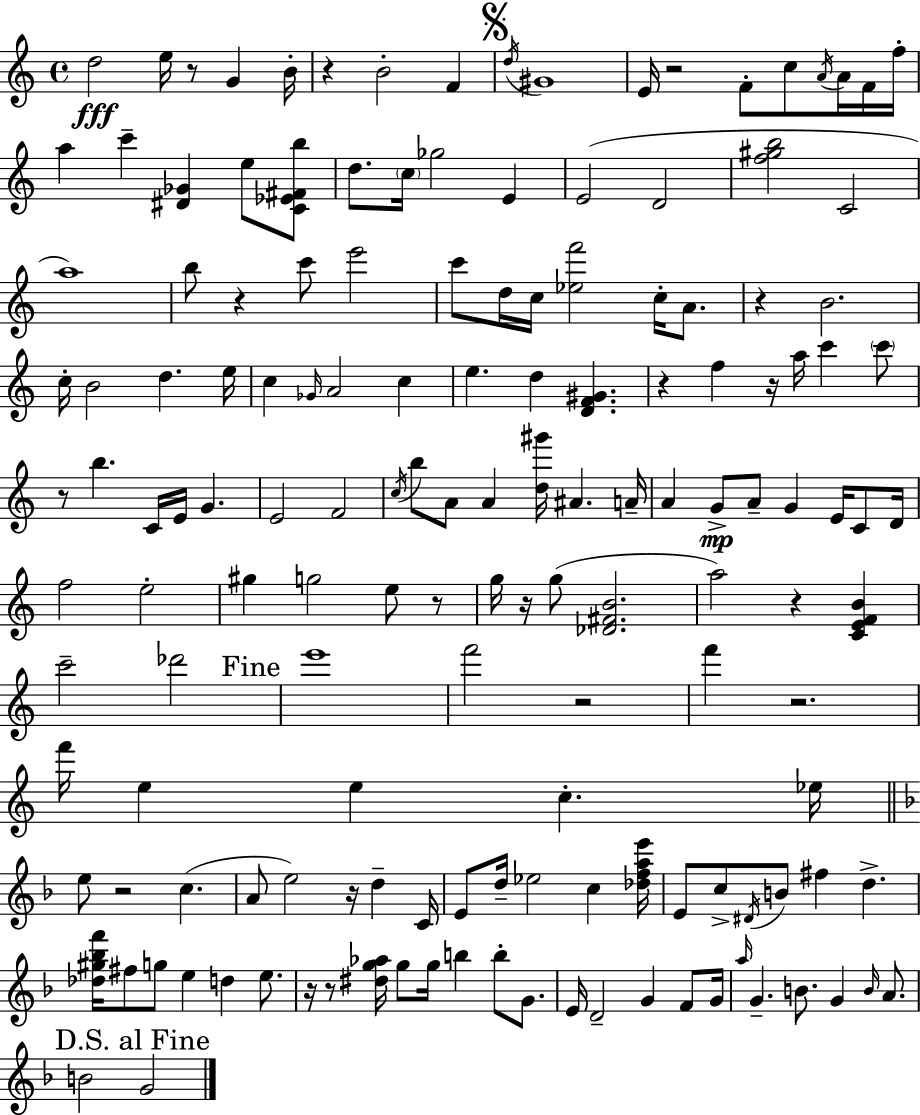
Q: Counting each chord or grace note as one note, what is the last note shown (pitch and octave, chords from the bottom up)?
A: G4